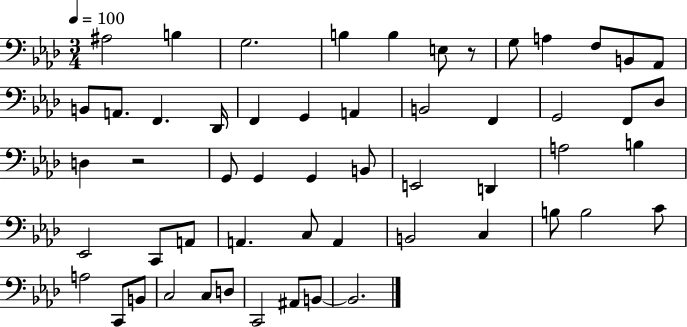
A#3/h B3/q G3/h. B3/q B3/q E3/e R/e G3/e A3/q F3/e B2/e Ab2/e B2/e A2/e. F2/q. Db2/s F2/q G2/q A2/q B2/h F2/q G2/h F2/e Db3/e D3/q R/h G2/e G2/q G2/q B2/e E2/h D2/q A3/h B3/q Eb2/h C2/e A2/e A2/q. C3/e A2/q B2/h C3/q B3/e B3/h C4/e A3/h C2/e B2/e C3/h C3/e D3/e C2/h A#2/e B2/e B2/h.